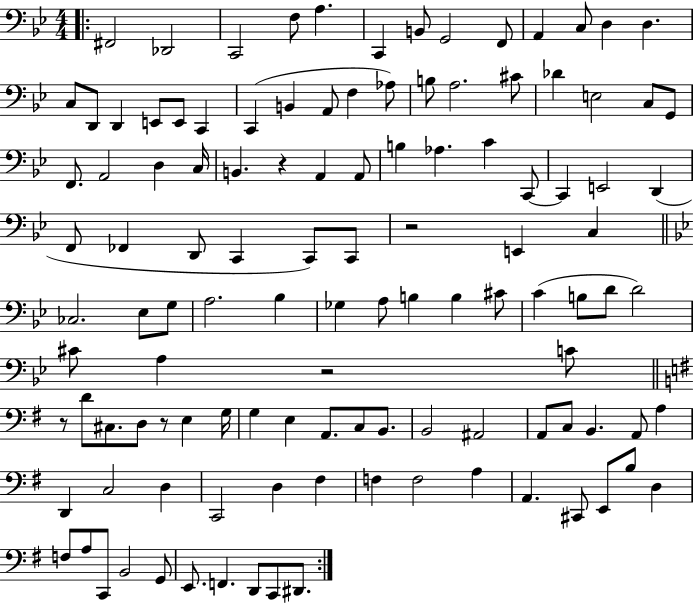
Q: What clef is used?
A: bass